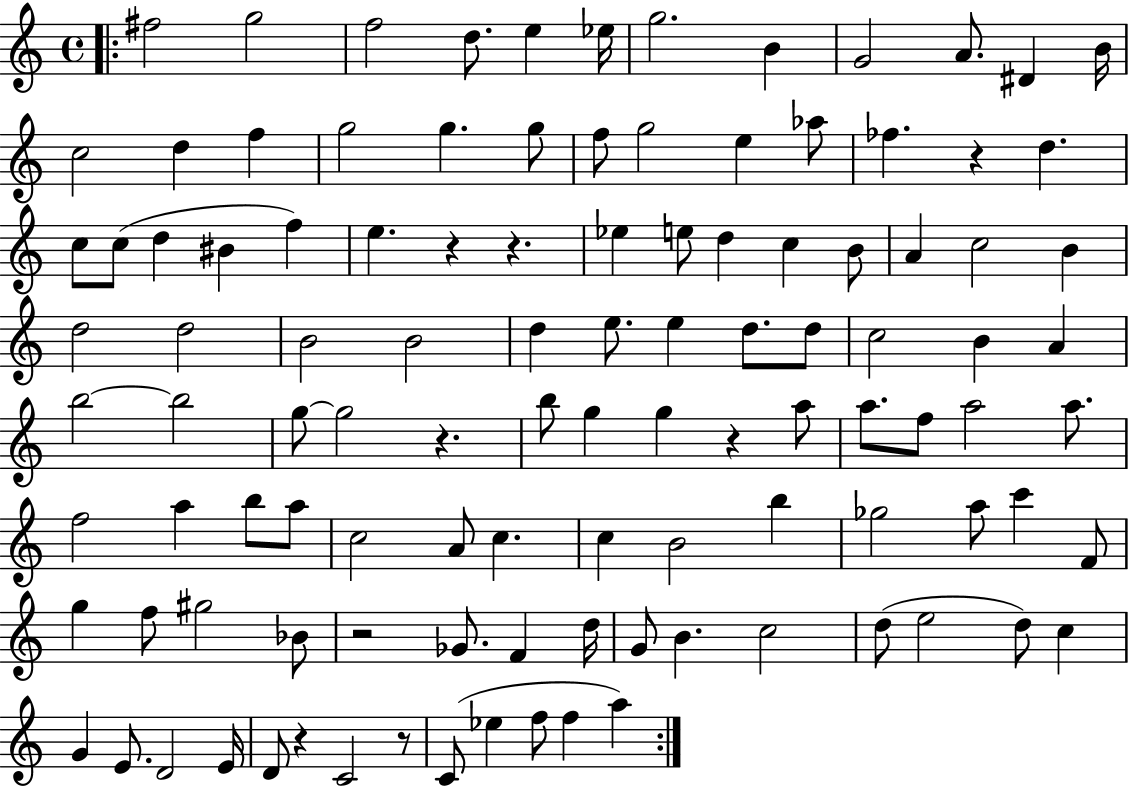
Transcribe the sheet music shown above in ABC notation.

X:1
T:
M:C
L:1/8
K:C
|: ^f4 g4 | f4 d3/2 e2 _e/2 | g6 B2 | G4 A3/2 ^D2 B/2 |
c4 d2 f2 | g4 g3 g | f g4 e2 _a | _f3 z2 d3 |
c (c d2 ^B2 f2) | e3 z2 z3 | _e2 =e d2 c2 B | A2 c4 B2 |
d4 d4 | B4 B4 | d2 e3/2 e2 d3/2 d | c4 B2 A2 |
b4- b4 | g- g4 z3 | b g2 g2 z2 a | a3/2 f a4 a3/2 |
f4 a2 b a | c4 A c3 | c2 B4 b2 | _g4 a c'2 F |
g2 f ^g4 _B | z4 _G3/2 F2 d/2 | G B3 c4 | (d e4 d) c2 |
G2 E3/2 D4 E/2 | D z2 C4 z | (C _e2 f f2 a2) :|